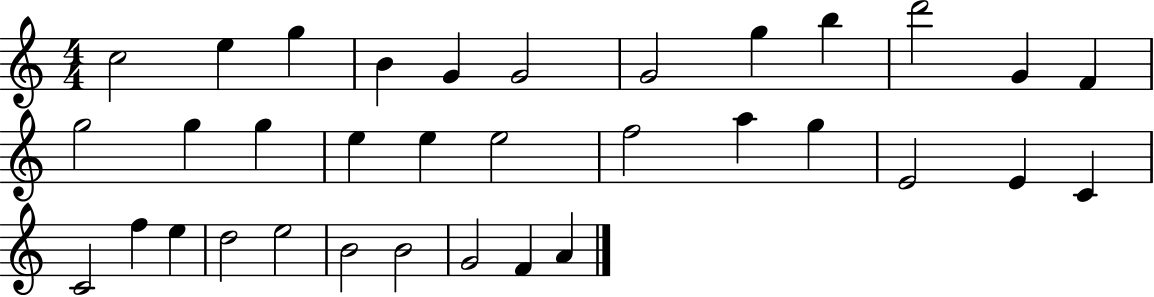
X:1
T:
M:4/4
L:1/8
K:C
c4 e2 g2 | B2 G2 G4 | G4 g2 b2 | d'4 G2 F2 |
g4 g2 g2 | e2 e2 e4 | f4 a2 g2 | E4 E2 C2 |
C4 f2 e2 | d4 e4 | B4 B4 | G4 F2 A2 |]